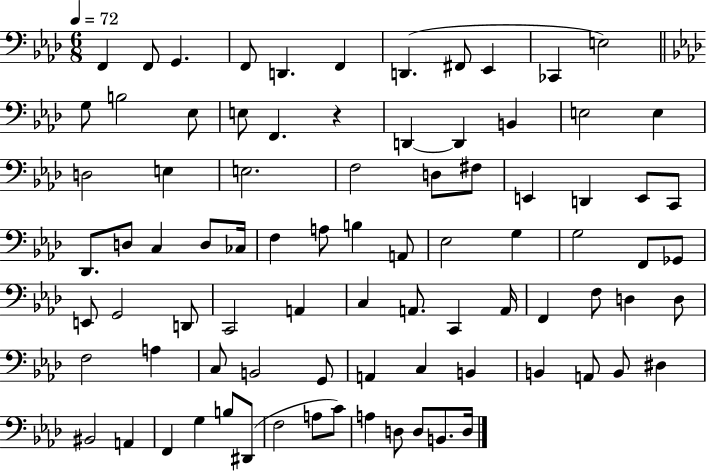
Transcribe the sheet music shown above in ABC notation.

X:1
T:
M:6/8
L:1/8
Q:1/4=72
K:Ab clef=bass
F,,2 F,, G,,3 | F,, =D,,3 F,,2 | (=D,,3 ^F,, E,,2 | _C,,2 =E,4) ||
K:Ab clef=bass
G, =B,4 E, | =E, F,,3 z2 | =D,,2- =D,,2 =B,,2 | =E,4 =E,2 |
=D,4 =E,2 | =E,6 | F,4 =D, ^F, | =E,,2 =D,,2 =E,, C,, |
D,,3/2 =D, C,2 =D, _C,/2 | F,2 =A, =B,2 =A,, | E,4 G,2 | G,4 F,, _G,, |
=E,, G,,4 =D,, | C,,4 =A,,2 | C,2 =A,,3/2 C,,2 =A,,/2 | F,,2 F, =D,2 =D, |
F,4 =A,2 | C, =B,,4 G,, | =A,,2 C,2 =B,,2 | =B,,2 =A,, =B,, ^D,2 |
^B,,4 =A,,2 | F,,2 G,2 =B, (^D,, | F,4 =A, C) | =A,2 =D, =D, =B,,3/2 =D,/2 |]